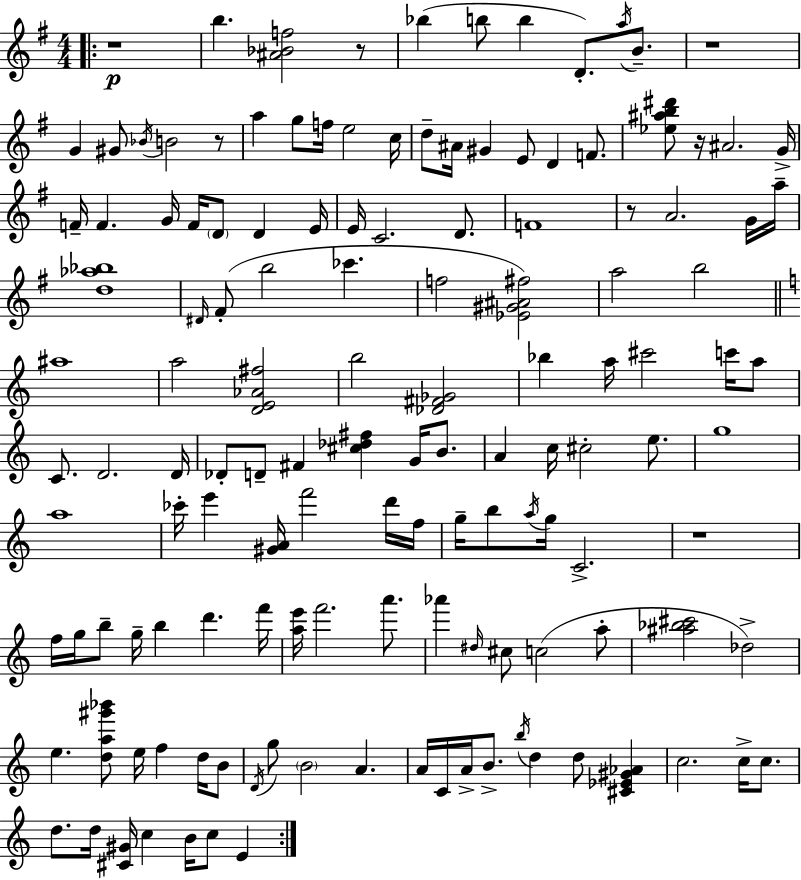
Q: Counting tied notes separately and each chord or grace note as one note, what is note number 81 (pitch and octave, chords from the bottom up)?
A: G5